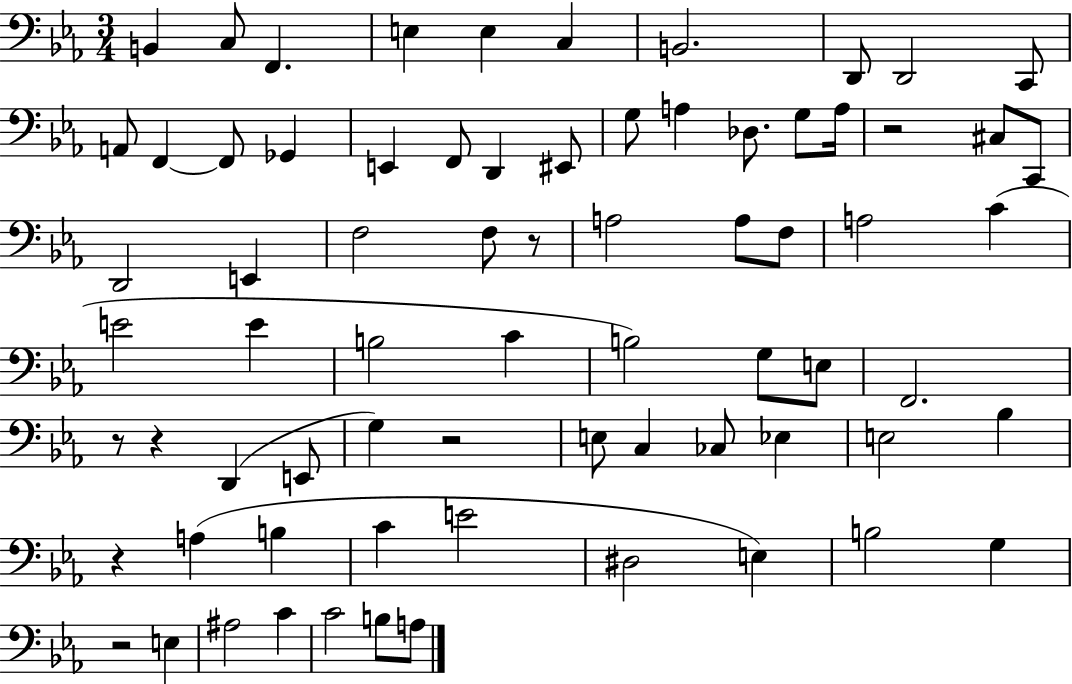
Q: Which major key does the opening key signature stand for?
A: Eb major